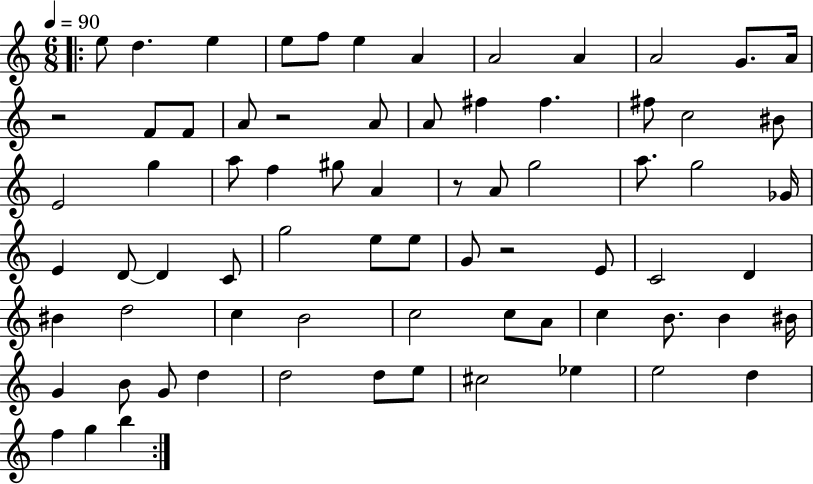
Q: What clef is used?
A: treble